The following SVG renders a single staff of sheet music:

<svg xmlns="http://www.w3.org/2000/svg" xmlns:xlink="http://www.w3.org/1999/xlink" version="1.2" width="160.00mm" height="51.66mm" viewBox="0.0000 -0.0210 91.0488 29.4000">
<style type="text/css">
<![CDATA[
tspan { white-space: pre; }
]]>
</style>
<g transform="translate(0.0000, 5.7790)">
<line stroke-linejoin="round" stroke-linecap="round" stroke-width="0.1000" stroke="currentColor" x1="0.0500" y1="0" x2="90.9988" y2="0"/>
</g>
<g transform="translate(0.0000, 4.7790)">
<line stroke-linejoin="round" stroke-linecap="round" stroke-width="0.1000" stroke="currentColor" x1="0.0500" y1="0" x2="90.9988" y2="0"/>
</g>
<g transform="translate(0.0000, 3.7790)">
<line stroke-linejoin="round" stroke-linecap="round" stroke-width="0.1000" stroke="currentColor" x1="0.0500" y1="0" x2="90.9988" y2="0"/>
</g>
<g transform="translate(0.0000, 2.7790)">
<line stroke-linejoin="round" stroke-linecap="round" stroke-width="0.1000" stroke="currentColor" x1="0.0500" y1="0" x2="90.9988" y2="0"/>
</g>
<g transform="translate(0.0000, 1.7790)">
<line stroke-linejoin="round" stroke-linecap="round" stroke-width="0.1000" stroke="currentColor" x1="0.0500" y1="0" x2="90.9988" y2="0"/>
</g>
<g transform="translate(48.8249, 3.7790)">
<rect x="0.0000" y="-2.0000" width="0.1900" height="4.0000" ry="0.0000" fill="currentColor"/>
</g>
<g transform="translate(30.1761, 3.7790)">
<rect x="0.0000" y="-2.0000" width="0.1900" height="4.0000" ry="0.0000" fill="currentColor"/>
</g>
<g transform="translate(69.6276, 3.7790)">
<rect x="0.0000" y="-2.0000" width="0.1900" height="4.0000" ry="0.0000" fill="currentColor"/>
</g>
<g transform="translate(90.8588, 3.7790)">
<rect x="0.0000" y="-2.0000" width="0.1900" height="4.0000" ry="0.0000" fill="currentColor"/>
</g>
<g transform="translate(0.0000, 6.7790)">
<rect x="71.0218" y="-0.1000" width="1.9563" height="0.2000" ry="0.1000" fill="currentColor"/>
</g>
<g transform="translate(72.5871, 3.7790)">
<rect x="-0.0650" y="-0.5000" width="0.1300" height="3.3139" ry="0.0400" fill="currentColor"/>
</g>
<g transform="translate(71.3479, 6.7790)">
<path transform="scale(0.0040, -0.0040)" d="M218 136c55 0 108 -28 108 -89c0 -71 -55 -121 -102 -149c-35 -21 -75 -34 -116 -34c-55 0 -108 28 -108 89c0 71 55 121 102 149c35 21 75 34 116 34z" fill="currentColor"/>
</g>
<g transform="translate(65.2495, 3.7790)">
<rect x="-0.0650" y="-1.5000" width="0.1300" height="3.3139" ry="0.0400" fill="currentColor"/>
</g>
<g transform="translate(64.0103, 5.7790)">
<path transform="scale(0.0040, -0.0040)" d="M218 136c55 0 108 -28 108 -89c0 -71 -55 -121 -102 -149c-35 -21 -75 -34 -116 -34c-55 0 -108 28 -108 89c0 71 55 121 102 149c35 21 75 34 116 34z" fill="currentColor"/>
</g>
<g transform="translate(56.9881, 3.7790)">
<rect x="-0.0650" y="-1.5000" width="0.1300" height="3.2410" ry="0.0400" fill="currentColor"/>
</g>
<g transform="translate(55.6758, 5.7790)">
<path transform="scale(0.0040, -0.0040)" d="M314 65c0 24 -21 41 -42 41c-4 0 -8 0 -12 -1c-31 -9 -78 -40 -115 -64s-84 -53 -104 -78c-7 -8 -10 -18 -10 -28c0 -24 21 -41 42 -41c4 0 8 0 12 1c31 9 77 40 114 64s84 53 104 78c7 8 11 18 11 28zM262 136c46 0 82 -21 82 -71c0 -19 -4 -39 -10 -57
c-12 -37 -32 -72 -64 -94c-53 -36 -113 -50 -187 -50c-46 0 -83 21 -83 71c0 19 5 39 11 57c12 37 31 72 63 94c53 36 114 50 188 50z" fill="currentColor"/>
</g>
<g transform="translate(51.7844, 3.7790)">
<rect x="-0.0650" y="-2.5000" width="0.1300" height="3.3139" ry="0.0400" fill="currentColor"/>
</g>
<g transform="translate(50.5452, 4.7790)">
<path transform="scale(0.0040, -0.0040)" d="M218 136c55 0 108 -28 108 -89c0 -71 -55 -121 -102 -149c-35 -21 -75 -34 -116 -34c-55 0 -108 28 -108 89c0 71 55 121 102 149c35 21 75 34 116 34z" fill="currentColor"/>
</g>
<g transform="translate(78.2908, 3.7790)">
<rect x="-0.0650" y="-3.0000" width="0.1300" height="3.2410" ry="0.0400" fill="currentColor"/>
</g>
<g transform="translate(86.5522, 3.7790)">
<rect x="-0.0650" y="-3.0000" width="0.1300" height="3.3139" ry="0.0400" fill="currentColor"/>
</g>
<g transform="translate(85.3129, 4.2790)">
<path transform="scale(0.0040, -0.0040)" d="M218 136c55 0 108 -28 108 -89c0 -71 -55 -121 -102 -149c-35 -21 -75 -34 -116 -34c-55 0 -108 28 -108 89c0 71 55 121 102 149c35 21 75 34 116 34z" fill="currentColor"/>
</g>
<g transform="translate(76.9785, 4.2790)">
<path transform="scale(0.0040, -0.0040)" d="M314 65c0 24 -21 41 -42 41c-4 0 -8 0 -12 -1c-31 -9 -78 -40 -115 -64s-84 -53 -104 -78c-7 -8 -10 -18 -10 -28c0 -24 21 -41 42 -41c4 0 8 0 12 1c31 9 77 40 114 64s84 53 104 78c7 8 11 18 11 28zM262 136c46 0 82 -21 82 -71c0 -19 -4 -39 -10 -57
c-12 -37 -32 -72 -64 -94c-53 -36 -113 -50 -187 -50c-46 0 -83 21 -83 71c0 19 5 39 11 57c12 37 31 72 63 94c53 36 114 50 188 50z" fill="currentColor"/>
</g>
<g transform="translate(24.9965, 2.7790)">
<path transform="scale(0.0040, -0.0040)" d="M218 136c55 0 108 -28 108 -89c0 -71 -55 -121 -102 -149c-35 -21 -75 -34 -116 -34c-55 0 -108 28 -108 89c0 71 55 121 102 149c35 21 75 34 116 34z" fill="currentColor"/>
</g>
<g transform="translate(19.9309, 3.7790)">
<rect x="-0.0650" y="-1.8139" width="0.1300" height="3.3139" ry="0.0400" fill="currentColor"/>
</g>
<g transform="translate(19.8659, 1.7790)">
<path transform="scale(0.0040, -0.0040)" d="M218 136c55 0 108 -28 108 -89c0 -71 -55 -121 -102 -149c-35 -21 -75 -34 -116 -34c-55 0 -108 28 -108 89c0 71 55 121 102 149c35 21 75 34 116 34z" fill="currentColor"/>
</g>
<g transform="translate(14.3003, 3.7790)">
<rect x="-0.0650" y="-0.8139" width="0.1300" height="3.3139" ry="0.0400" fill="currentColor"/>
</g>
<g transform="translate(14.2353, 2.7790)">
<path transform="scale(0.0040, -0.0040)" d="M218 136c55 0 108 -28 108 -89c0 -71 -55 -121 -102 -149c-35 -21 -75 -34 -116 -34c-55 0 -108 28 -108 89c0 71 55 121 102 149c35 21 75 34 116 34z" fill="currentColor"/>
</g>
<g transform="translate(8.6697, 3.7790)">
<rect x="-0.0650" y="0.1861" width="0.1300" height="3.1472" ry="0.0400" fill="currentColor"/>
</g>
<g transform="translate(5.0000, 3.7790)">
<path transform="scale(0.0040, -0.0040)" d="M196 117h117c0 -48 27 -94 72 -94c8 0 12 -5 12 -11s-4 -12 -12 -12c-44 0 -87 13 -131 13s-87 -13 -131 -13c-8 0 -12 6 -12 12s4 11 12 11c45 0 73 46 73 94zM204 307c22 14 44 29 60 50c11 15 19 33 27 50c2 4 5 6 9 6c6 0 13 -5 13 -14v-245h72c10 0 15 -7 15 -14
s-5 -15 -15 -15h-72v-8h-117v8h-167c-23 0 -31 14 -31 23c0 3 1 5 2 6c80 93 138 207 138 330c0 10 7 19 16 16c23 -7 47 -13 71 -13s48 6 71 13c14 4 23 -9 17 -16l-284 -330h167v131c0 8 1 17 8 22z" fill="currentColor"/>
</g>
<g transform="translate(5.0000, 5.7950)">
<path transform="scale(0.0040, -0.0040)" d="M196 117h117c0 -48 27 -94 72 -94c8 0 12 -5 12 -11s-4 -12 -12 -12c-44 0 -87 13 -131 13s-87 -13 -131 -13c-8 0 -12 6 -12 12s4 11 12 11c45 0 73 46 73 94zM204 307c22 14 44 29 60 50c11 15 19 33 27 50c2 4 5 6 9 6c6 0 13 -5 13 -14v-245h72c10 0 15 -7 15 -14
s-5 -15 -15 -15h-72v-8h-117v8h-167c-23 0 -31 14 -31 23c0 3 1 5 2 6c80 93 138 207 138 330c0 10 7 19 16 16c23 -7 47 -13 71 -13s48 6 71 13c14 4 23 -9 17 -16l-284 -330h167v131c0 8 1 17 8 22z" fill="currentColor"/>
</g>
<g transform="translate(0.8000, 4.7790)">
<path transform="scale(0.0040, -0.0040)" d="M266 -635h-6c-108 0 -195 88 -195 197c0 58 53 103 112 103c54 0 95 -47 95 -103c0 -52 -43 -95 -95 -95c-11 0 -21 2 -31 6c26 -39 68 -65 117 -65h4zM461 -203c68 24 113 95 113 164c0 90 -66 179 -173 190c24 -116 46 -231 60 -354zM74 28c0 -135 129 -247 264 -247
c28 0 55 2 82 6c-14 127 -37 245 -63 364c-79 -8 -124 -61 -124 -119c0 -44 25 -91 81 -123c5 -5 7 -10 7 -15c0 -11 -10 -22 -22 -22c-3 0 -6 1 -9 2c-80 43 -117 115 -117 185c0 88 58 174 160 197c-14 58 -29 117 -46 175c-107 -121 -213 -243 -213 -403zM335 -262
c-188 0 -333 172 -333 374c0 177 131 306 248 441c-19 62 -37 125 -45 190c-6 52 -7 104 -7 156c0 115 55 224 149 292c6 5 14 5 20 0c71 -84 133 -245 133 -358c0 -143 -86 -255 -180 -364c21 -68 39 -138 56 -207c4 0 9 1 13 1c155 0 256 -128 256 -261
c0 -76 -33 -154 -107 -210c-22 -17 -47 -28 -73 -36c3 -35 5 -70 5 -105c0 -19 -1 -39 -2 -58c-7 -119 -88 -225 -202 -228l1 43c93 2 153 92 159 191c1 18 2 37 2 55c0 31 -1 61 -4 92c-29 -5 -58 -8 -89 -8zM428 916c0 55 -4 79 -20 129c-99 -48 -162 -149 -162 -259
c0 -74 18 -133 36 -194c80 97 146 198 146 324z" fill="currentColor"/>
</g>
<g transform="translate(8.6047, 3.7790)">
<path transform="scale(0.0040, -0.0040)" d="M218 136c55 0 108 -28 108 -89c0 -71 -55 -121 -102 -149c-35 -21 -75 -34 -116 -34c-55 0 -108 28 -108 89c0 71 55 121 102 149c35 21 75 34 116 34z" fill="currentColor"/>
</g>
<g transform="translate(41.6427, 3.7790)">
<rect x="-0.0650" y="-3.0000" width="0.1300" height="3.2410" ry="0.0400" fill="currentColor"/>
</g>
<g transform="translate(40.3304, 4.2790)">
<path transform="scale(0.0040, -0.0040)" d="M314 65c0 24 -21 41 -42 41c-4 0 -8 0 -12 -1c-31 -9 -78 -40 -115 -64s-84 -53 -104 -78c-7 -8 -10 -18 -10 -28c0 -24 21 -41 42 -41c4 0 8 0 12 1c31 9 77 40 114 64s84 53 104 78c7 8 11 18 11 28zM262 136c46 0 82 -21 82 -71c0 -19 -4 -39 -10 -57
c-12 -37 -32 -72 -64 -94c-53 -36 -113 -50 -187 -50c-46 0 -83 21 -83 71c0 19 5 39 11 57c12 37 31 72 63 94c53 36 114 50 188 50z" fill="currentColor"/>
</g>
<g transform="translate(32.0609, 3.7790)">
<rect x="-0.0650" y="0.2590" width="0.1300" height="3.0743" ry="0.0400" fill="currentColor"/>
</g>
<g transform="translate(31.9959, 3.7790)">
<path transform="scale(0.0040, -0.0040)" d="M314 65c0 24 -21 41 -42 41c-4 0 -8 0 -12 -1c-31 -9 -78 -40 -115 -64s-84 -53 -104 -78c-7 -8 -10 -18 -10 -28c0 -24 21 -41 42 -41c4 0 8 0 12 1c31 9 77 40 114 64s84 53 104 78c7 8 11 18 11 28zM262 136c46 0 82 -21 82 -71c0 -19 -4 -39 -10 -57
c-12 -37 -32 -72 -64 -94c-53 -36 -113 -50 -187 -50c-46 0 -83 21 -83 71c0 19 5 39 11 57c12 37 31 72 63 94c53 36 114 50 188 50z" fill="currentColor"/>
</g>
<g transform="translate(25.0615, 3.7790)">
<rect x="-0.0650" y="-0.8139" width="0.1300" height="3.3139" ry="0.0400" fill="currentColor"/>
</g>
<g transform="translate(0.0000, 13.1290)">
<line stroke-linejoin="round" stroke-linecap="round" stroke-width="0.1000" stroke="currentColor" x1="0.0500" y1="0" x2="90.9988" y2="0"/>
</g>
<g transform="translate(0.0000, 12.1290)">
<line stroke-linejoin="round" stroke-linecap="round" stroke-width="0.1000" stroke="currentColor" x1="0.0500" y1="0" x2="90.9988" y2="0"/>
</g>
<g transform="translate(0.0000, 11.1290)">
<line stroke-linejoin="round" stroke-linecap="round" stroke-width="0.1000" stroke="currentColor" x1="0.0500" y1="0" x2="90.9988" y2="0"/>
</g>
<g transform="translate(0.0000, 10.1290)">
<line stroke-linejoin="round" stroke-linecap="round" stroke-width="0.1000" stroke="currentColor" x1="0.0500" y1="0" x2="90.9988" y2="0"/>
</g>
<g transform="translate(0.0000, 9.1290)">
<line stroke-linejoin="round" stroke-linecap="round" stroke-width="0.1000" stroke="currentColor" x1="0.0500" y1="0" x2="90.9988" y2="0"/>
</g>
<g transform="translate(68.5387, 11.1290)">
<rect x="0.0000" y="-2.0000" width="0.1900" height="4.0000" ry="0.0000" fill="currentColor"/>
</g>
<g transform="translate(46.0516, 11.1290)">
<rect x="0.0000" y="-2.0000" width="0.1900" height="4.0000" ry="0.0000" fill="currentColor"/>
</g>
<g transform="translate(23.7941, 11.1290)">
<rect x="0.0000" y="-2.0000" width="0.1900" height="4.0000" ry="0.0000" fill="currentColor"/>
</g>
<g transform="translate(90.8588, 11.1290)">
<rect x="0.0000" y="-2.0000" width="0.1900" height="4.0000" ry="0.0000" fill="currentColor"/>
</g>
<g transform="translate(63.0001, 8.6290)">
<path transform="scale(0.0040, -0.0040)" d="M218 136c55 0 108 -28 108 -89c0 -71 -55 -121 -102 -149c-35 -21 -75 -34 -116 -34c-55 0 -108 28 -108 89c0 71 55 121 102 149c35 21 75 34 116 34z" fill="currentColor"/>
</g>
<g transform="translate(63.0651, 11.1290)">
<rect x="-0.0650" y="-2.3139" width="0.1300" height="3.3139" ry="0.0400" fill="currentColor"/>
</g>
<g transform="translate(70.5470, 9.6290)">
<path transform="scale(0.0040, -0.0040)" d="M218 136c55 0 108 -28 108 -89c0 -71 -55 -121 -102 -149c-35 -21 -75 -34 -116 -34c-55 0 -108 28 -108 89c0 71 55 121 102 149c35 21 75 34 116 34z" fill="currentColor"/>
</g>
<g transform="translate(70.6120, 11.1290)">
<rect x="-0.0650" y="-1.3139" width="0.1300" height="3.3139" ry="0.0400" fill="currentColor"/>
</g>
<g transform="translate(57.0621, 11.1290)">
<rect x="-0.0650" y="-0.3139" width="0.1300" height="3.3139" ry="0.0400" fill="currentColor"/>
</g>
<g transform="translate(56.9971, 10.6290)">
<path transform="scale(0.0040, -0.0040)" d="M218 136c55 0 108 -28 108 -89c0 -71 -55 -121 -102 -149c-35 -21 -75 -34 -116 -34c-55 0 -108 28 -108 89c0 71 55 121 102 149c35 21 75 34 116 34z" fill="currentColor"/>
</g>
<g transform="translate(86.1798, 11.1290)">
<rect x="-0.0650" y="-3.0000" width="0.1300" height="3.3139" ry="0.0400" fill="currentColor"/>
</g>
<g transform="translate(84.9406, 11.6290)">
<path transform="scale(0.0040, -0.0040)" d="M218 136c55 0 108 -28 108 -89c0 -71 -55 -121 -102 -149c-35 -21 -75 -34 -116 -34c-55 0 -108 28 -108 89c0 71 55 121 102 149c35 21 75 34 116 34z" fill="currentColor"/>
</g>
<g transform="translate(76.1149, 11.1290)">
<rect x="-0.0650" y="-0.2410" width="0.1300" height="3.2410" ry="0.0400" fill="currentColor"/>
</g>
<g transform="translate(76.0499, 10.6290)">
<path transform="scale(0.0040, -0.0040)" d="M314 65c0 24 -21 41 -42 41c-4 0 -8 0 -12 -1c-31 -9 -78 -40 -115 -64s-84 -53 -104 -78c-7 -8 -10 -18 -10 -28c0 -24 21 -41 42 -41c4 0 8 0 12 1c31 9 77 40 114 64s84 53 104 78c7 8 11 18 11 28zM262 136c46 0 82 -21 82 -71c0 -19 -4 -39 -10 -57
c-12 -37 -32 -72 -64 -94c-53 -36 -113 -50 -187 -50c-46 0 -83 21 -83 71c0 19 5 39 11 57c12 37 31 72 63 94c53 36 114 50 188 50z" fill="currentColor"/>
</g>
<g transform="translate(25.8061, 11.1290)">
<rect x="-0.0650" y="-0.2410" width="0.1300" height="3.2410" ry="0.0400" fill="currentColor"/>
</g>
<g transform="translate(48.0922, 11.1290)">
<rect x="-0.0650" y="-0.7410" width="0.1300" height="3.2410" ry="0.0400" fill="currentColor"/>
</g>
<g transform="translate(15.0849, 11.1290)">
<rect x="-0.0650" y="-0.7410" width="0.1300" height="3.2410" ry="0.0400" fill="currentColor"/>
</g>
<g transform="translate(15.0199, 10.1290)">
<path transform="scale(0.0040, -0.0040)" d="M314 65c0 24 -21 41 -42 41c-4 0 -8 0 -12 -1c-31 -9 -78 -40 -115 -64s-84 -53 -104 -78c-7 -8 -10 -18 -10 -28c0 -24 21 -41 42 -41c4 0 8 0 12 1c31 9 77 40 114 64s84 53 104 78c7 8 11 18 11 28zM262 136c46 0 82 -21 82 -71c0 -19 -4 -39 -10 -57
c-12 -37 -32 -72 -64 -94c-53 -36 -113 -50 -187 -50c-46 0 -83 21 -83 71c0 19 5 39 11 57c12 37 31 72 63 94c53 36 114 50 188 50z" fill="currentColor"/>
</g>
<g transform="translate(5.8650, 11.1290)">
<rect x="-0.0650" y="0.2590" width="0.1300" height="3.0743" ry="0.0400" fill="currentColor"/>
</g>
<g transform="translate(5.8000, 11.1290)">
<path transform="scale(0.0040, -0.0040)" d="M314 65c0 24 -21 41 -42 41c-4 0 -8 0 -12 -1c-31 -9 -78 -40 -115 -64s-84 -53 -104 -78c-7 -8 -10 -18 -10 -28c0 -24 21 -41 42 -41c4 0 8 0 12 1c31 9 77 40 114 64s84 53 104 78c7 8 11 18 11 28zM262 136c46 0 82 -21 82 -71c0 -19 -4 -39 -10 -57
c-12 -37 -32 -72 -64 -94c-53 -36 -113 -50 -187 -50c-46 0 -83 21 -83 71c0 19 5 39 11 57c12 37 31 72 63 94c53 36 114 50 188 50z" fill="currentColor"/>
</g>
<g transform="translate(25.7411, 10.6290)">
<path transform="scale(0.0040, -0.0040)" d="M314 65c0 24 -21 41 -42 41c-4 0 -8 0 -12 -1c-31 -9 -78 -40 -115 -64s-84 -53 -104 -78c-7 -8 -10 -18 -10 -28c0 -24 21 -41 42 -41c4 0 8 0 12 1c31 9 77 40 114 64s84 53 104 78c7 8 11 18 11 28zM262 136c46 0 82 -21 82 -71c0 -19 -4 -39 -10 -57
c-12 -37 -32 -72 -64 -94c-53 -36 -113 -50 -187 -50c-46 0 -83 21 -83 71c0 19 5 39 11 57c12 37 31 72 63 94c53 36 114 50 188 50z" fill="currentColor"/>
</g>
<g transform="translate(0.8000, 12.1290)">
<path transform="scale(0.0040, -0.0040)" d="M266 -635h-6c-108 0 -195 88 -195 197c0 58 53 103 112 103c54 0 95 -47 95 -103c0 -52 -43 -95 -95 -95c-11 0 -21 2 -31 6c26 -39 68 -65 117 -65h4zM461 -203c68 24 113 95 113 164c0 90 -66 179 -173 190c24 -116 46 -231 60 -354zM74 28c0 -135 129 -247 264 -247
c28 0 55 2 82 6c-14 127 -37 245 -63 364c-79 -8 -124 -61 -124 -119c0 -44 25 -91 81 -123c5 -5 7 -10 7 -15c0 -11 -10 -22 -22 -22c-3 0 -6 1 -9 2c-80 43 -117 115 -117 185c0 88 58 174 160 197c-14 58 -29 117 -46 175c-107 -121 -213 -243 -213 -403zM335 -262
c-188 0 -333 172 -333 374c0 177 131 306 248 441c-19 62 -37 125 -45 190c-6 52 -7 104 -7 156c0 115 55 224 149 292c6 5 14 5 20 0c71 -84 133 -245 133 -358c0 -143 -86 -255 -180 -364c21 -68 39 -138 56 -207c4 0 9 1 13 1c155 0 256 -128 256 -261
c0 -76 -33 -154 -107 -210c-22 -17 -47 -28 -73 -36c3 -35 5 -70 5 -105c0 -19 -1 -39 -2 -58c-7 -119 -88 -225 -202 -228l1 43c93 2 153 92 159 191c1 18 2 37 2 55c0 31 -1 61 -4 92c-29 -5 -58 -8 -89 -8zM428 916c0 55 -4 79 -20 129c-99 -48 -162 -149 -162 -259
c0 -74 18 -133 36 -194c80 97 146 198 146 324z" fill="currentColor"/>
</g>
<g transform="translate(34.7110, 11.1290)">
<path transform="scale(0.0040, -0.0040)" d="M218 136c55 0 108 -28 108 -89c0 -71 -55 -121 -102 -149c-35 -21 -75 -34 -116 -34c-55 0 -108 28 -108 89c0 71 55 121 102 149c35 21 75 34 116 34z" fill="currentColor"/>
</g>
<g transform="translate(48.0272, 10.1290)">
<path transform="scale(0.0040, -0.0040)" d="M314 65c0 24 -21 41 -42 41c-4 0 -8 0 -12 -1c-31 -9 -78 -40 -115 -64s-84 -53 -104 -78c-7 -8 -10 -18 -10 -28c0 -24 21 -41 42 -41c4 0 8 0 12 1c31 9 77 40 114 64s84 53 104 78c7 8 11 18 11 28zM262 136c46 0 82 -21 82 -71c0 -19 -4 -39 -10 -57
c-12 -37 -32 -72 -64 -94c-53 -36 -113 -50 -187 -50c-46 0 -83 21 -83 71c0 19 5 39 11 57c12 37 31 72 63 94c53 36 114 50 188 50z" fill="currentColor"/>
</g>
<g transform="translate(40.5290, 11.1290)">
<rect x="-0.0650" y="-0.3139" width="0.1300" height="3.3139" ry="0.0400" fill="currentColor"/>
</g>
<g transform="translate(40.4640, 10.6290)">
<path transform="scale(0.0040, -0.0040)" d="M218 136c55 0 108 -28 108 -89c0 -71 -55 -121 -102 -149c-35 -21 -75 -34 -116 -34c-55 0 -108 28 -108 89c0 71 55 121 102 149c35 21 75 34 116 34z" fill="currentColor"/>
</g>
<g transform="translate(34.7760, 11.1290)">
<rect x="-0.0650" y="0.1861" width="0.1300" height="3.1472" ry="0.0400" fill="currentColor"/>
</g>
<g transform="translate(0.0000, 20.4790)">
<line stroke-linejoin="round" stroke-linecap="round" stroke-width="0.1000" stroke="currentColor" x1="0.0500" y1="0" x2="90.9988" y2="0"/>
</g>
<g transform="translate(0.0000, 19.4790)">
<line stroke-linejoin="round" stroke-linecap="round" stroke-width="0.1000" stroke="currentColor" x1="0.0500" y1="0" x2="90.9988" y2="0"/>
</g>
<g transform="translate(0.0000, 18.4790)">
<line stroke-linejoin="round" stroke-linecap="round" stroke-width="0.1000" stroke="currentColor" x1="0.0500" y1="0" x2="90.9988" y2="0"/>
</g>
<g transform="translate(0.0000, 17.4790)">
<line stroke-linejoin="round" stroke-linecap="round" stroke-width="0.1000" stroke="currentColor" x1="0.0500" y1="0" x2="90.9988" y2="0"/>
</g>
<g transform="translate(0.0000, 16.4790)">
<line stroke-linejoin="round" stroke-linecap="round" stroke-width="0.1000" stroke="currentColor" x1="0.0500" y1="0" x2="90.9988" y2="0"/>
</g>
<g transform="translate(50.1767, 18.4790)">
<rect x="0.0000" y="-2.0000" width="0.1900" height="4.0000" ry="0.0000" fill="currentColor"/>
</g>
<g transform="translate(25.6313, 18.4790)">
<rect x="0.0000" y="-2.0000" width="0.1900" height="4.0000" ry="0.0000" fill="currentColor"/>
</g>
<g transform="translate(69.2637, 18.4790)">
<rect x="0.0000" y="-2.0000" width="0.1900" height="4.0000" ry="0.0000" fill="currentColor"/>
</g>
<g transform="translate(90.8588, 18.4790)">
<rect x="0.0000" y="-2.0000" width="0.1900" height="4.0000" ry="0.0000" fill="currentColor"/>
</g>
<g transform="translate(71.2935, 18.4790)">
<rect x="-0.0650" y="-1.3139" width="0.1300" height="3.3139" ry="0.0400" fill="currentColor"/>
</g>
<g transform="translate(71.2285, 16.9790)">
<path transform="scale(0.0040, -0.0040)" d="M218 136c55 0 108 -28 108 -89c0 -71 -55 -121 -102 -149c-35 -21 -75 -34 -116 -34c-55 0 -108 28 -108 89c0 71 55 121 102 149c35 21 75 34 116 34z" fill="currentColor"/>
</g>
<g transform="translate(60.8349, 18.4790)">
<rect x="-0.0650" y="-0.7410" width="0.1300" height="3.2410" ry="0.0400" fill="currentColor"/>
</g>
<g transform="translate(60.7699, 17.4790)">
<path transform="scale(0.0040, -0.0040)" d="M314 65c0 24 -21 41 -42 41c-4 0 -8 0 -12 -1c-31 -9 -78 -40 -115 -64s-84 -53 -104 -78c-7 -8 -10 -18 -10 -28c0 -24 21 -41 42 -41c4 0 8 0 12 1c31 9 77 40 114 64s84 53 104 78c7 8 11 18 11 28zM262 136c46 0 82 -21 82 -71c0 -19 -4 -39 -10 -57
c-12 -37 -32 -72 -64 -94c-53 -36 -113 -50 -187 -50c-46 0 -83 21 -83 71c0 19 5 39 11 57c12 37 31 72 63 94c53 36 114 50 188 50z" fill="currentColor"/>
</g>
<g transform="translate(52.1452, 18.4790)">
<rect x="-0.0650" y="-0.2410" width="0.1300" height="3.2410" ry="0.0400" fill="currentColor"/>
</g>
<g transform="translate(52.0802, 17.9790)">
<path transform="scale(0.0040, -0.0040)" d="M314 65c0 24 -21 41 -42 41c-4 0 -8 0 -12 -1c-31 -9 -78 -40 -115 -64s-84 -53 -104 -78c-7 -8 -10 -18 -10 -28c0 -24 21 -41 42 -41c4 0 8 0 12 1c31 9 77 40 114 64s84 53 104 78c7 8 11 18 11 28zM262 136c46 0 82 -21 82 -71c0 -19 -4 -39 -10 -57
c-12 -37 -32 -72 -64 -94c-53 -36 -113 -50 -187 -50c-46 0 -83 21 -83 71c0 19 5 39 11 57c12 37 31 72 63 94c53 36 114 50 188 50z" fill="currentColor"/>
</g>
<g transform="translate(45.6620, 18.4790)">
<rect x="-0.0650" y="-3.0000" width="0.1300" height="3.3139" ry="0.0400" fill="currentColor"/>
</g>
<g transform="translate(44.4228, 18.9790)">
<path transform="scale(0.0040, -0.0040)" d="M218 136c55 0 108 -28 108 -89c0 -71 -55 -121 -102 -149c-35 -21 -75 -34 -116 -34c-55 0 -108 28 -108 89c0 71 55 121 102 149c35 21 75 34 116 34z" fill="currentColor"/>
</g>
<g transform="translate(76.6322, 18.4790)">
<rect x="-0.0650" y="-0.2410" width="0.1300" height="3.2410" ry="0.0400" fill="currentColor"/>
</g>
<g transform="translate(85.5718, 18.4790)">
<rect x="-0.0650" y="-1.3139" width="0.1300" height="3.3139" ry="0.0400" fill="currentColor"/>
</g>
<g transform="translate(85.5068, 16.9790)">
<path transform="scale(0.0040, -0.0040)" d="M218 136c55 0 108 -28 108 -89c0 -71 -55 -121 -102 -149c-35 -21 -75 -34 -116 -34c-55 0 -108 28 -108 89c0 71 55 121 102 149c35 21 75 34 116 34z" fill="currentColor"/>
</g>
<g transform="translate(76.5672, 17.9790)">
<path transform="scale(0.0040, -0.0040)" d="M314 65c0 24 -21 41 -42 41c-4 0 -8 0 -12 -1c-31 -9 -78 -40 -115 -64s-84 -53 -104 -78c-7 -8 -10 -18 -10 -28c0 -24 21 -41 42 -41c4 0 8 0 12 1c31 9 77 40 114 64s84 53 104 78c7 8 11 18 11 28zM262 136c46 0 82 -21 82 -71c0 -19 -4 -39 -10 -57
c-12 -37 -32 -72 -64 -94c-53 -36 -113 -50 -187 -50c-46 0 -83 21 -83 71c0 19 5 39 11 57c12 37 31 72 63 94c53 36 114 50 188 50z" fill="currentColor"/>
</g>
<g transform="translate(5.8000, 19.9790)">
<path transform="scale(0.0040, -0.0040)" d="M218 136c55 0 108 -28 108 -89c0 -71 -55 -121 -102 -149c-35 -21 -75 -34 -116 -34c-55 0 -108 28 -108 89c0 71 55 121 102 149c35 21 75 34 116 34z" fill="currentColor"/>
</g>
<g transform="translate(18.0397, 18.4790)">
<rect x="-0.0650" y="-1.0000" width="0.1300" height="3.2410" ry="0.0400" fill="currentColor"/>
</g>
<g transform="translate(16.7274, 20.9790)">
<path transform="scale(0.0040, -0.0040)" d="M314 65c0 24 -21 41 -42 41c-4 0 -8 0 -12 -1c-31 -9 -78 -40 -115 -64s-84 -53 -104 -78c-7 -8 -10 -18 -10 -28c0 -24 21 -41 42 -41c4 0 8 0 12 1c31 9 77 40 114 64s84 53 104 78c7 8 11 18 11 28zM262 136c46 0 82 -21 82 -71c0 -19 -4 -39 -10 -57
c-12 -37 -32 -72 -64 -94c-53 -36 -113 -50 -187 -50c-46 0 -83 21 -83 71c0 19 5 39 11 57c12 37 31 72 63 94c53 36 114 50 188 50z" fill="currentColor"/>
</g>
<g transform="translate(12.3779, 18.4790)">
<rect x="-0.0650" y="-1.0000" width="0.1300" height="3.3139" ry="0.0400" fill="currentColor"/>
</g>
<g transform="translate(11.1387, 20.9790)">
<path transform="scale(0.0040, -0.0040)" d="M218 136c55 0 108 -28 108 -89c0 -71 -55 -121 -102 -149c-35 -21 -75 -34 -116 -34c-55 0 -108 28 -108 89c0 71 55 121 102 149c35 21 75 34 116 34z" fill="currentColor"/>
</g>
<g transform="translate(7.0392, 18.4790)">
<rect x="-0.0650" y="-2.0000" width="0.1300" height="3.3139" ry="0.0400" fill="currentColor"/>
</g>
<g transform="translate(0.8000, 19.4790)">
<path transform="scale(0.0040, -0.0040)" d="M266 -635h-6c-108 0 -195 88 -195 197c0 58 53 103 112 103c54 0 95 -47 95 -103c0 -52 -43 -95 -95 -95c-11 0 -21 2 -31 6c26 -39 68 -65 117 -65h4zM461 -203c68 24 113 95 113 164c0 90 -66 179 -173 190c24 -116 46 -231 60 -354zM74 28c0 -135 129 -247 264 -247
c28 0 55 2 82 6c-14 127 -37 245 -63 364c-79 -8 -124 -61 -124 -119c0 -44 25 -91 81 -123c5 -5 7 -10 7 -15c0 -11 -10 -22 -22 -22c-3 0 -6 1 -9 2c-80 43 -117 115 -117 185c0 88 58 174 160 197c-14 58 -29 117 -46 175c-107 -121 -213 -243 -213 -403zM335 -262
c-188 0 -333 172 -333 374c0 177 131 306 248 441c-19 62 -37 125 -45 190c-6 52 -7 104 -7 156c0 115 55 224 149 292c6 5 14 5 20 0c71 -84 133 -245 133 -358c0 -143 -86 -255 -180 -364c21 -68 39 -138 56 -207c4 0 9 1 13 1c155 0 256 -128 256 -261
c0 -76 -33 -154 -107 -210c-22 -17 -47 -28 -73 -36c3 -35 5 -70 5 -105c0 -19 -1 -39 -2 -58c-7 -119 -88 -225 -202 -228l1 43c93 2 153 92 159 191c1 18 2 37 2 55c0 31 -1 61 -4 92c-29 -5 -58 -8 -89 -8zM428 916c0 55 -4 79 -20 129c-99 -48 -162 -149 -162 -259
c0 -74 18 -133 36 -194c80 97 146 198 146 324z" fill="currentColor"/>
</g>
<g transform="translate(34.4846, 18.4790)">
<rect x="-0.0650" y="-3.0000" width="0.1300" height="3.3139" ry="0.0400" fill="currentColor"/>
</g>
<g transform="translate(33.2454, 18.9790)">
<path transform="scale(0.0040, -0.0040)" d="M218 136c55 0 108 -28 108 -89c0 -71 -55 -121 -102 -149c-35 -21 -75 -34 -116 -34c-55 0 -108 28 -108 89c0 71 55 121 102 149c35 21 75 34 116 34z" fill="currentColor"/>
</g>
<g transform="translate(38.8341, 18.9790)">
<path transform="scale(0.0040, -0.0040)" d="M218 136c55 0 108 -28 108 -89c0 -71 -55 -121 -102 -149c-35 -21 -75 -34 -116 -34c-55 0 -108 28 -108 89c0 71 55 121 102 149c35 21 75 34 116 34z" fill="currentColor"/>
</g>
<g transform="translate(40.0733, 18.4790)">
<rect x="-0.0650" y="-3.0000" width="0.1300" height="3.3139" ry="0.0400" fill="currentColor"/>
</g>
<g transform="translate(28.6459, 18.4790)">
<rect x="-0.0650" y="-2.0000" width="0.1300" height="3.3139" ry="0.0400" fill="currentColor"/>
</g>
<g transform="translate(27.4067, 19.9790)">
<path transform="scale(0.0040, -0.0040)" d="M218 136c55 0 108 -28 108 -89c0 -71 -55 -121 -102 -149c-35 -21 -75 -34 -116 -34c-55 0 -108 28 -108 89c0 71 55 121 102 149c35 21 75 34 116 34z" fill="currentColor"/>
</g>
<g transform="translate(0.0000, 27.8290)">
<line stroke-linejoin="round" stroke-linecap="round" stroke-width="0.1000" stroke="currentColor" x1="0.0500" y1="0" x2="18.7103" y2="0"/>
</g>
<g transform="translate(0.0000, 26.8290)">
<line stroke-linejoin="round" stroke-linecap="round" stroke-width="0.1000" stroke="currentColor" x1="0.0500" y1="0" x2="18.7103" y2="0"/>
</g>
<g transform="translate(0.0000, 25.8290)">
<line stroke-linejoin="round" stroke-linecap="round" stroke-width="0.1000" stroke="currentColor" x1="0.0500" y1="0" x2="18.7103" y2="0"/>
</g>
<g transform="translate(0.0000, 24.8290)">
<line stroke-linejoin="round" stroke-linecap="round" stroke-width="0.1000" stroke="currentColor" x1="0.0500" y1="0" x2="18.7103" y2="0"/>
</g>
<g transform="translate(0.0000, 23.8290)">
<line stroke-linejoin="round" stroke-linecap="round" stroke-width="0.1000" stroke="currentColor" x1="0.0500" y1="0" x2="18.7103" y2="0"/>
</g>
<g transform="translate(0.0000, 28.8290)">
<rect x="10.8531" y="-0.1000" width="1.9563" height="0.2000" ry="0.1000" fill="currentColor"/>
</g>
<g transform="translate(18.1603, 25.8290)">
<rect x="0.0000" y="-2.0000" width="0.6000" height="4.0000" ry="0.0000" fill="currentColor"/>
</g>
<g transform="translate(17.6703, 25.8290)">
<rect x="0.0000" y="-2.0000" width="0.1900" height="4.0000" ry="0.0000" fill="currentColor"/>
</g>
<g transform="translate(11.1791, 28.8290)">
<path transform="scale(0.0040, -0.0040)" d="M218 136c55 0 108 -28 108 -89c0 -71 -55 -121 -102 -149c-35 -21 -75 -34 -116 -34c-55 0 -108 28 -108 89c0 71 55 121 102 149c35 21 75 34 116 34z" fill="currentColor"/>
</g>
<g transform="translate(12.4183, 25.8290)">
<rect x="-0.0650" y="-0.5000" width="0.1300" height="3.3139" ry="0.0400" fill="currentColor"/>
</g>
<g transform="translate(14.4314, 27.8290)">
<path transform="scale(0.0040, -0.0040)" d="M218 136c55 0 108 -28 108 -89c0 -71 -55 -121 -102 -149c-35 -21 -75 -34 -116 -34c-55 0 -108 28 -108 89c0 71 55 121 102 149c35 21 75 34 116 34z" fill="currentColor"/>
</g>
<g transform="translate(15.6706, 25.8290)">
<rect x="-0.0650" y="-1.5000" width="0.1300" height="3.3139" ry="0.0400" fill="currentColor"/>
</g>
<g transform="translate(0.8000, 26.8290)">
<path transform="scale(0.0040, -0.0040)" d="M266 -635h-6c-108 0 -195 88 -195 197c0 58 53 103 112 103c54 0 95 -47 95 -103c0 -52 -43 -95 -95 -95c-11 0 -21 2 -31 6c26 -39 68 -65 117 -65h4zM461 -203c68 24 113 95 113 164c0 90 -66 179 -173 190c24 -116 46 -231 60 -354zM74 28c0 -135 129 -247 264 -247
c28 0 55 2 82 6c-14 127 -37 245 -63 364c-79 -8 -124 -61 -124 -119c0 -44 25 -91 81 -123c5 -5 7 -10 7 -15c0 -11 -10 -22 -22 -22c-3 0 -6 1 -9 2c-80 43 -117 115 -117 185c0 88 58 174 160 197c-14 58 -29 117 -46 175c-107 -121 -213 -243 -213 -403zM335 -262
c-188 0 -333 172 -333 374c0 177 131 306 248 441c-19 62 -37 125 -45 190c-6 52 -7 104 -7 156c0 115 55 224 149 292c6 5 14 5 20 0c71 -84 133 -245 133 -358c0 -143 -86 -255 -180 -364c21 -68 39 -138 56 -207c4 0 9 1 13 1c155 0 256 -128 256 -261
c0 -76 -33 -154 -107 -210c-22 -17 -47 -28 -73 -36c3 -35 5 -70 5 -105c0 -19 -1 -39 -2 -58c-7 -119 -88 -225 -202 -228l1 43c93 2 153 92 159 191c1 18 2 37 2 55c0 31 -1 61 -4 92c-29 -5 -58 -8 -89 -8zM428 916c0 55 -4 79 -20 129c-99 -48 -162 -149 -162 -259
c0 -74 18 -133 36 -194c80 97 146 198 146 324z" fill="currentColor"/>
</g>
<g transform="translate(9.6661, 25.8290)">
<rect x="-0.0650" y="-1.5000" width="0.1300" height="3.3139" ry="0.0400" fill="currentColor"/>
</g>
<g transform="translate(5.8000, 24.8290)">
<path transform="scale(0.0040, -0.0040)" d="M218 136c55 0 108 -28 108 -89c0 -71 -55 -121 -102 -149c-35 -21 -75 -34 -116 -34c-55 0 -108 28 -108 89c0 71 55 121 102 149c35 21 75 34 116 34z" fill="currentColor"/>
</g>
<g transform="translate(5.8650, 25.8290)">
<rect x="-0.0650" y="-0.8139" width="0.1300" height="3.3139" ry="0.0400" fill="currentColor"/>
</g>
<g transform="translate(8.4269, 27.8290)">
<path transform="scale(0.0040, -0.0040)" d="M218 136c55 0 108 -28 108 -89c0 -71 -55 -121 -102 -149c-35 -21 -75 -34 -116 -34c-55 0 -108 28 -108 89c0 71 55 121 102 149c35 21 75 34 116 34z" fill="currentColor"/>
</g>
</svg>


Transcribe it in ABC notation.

X:1
T:
M:4/4
L:1/8
K:C
B2 d2 f2 d2 | B4 A4 | G2 E4 E2 | C2 A4 A2 |
B4 d4 | c4 B2 c2 | d4 c2 g2 | e2 c4 A2 |
F2 D2 D4 | F2 A2 A2 A2 | c4 d4 | e2 c4 e2 |
d2 E2 C2 E2 |]